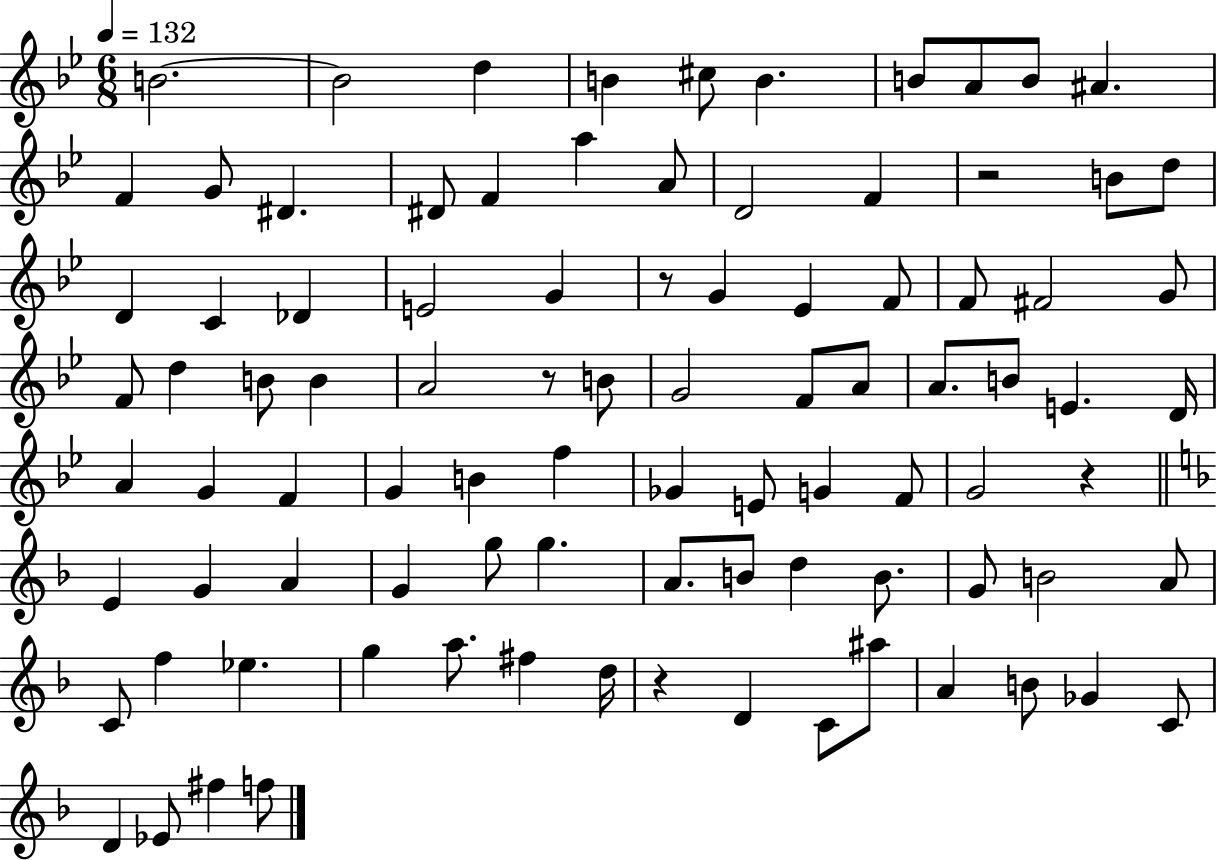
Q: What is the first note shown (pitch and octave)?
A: B4